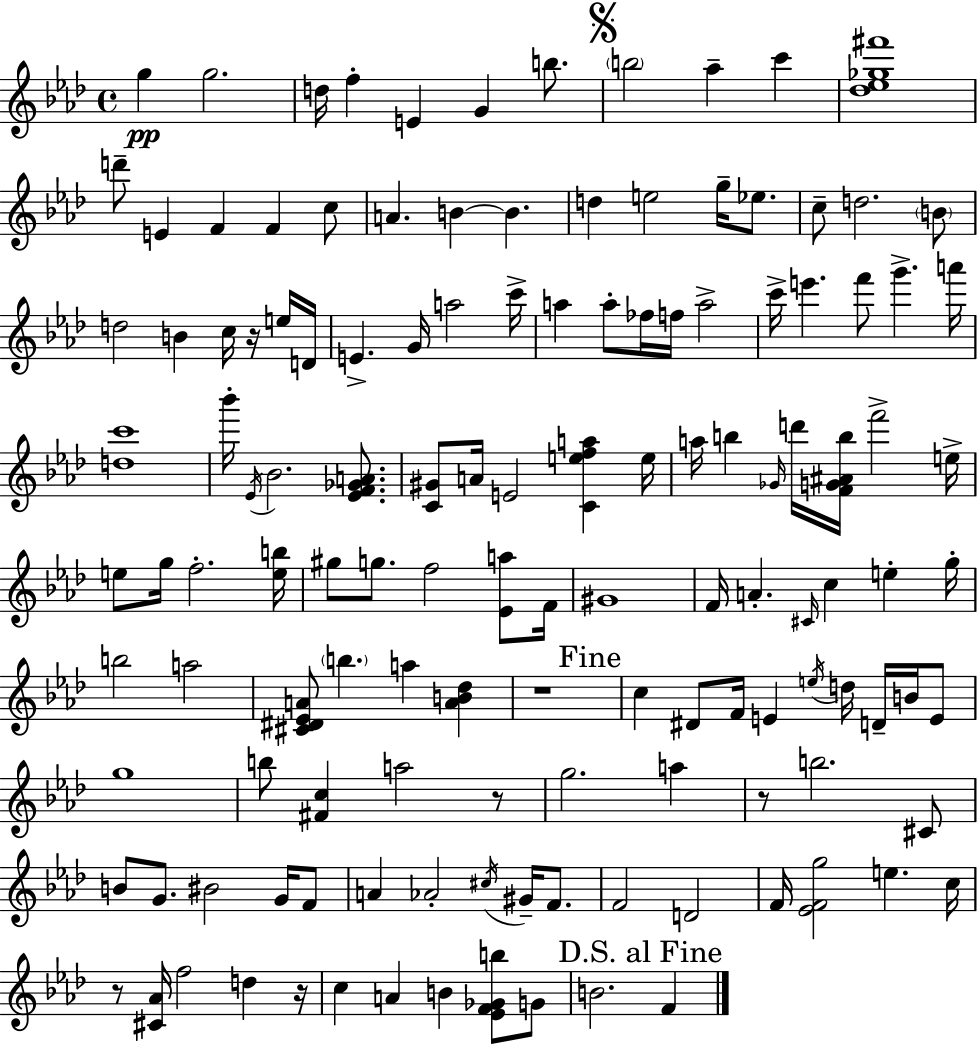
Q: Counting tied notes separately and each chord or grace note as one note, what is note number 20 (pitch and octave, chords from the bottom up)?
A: D5